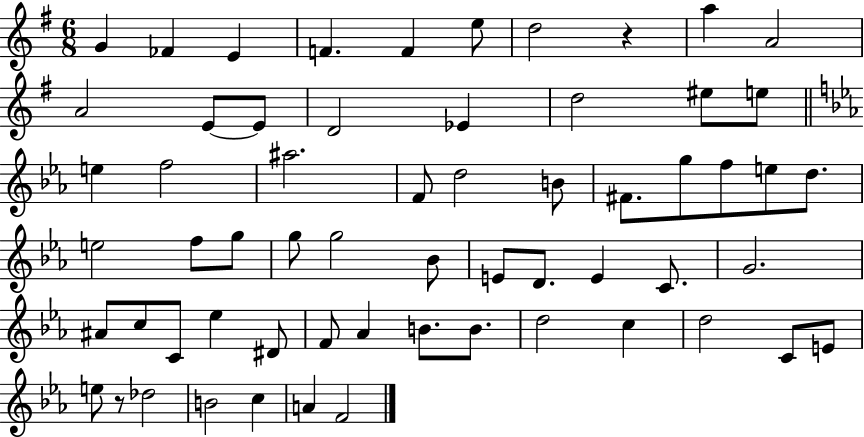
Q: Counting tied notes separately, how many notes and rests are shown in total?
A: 61